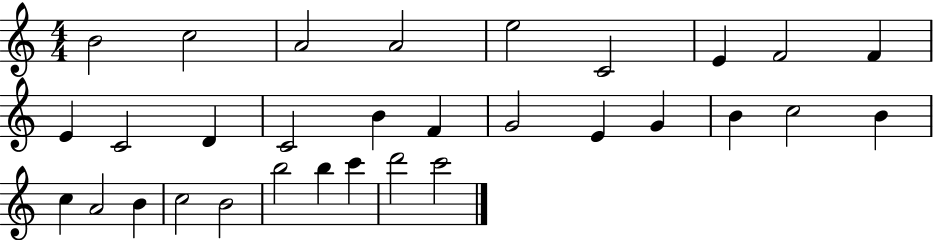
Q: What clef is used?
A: treble